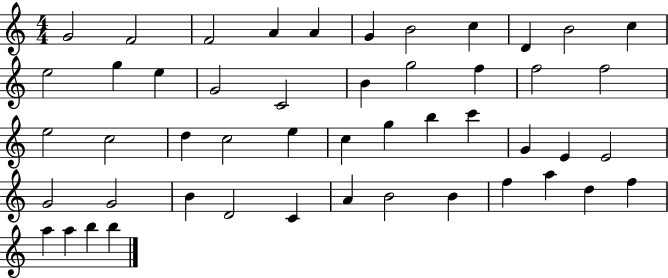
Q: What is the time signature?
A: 4/4